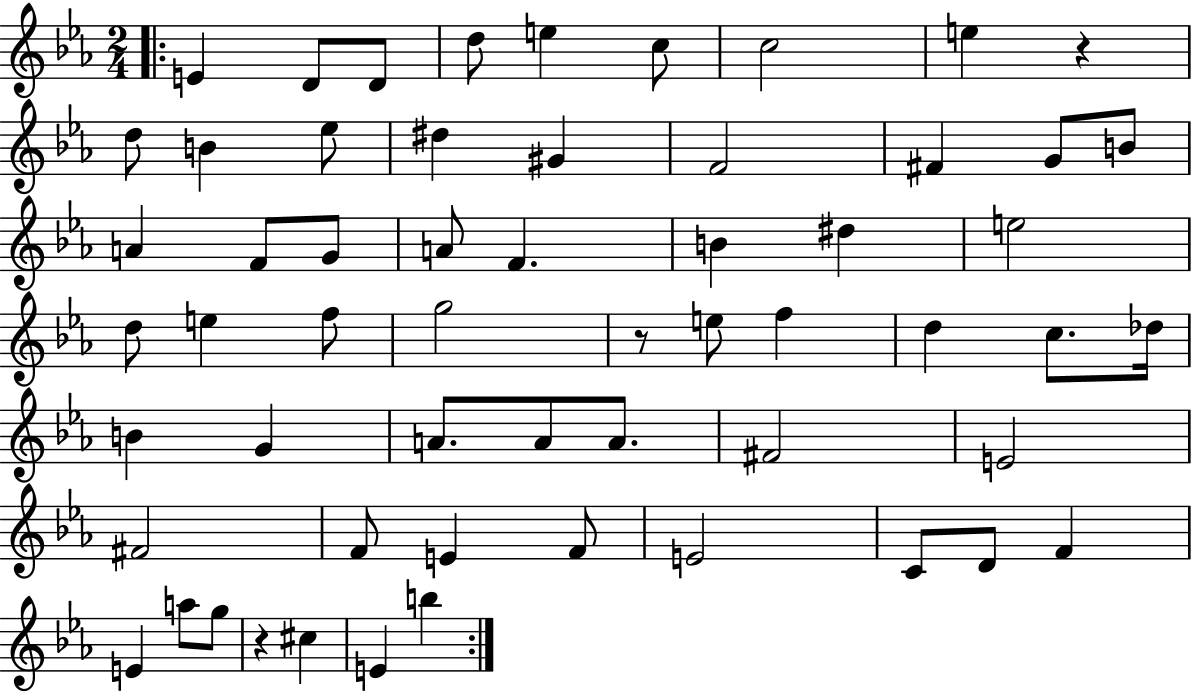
{
  \clef treble
  \numericTimeSignature
  \time 2/4
  \key ees \major
  \repeat volta 2 { \bar ".|:" e'4 d'8 d'8 | d''8 e''4 c''8 | c''2 | e''4 r4 | \break d''8 b'4 ees''8 | dis''4 gis'4 | f'2 | fis'4 g'8 b'8 | \break a'4 f'8 g'8 | a'8 f'4. | b'4 dis''4 | e''2 | \break d''8 e''4 f''8 | g''2 | r8 e''8 f''4 | d''4 c''8. des''16 | \break b'4 g'4 | a'8. a'8 a'8. | fis'2 | e'2 | \break fis'2 | f'8 e'4 f'8 | e'2 | c'8 d'8 f'4 | \break e'4 a''8 g''8 | r4 cis''4 | e'4 b''4 | }
}